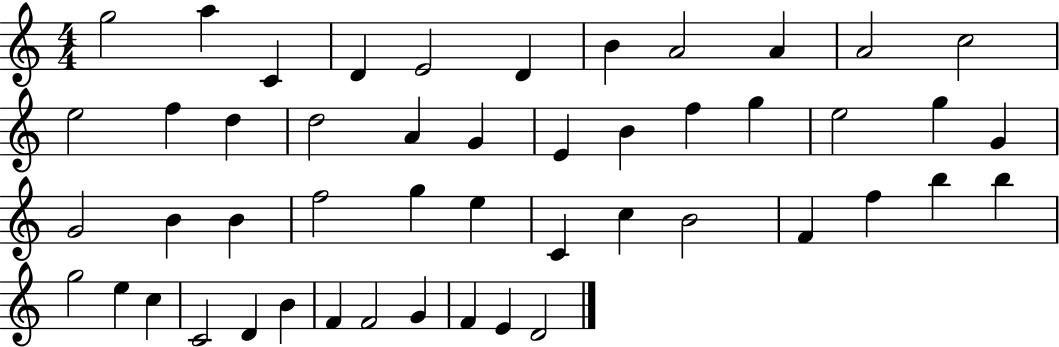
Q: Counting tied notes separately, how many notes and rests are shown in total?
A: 49